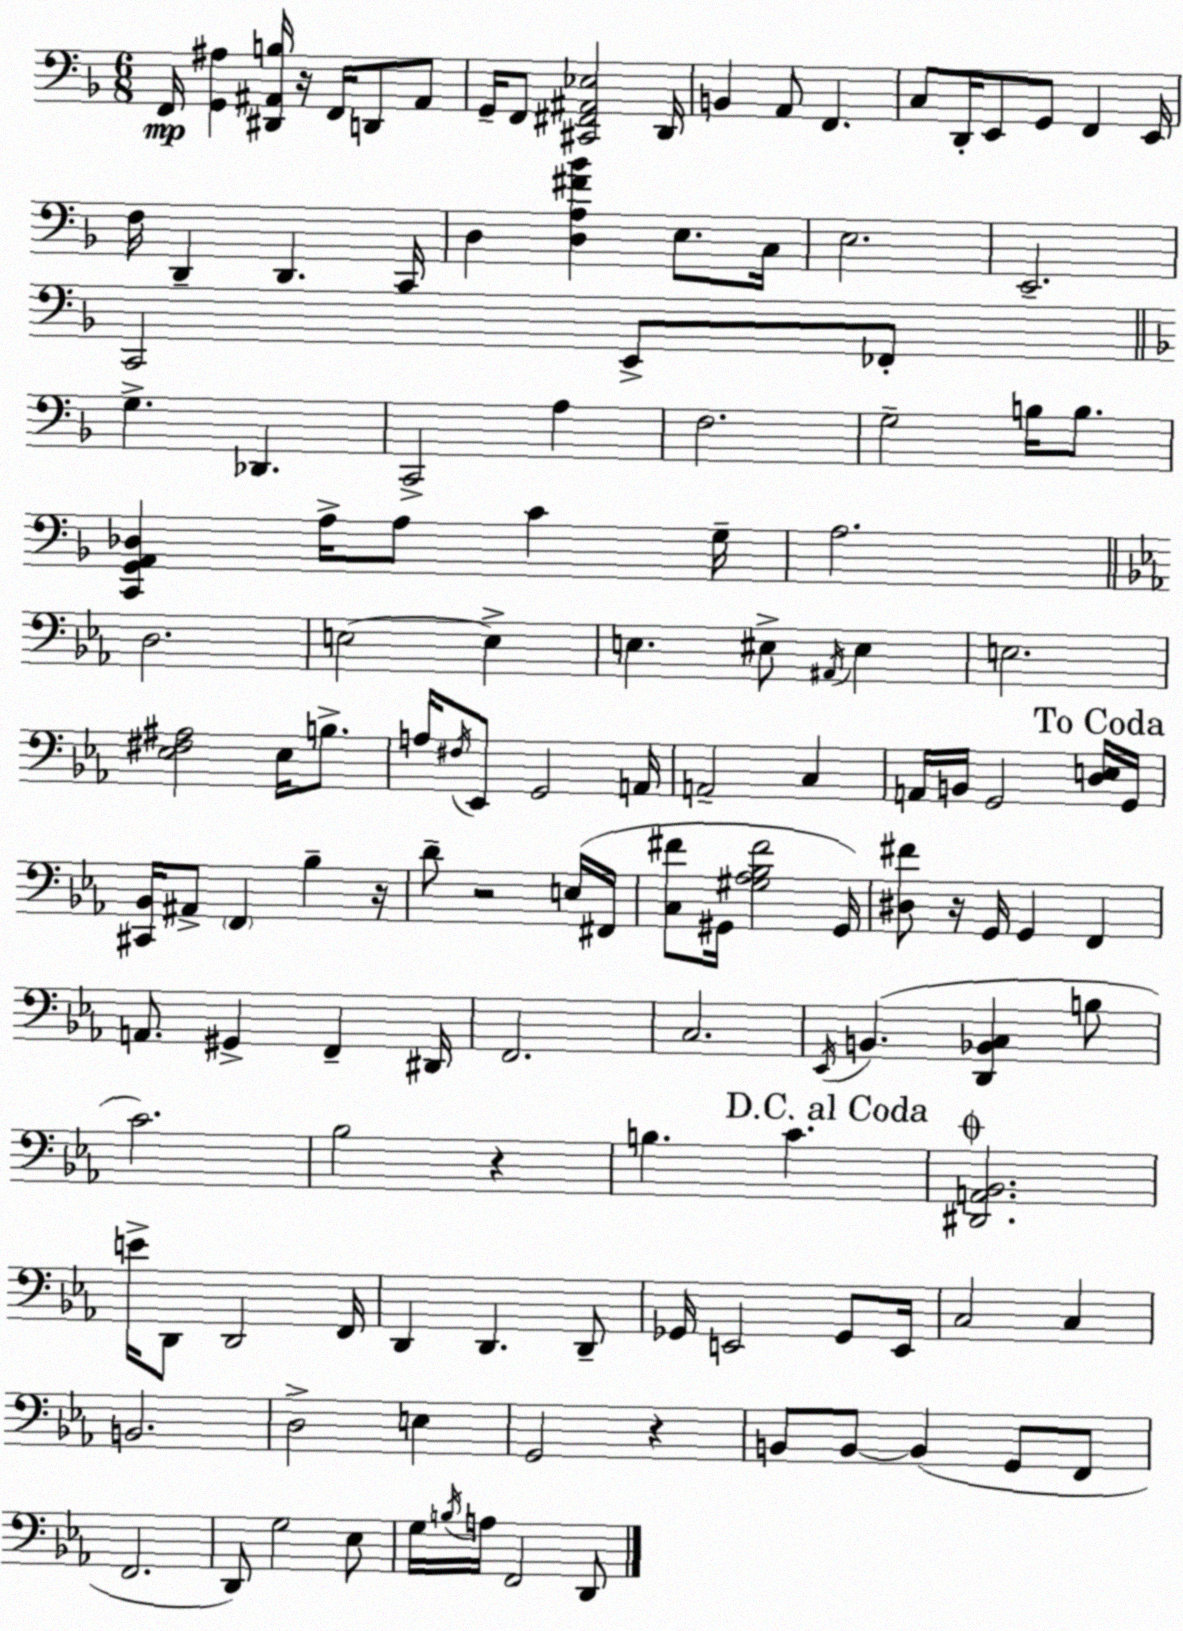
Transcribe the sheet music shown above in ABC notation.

X:1
T:
M:6/8
L:1/8
K:Dm clef=bass
!mp!F,,/2 [G,,^A,]2 [^D,,^A,,=B,]/2 z/2 F,,/2 =D,, ^A,, | !tenuto!G,,/2 F,, [^C,,^F,,^A,,_E,]4 D,,/2 | =B,,2 A,, F,,3 | C, .D,,/2 E,, G,, F,,2 E,,/2 |
F,/2 !tenuto!D,,2 D,,3 C,,/2 | D,2 [D,A,^FB]2 E,3/2 C,/2 | E,6 | !tenuto!E,,6 |
C,,4 !accent!E,, ._F,, ||
K:Dm clef=bass
!accent!G,3 _D,,3 | !accent!C,,4 A,2 | F,6 | !tenuto!G,4 =B,/2 =B,3/2 |
[C,,G,,A,,_D,]2 !accent!A,/2 A, C2 !tenuto!G,/2 | A,6 ||
K:Eb clef=bass
D,6 | =E,4- !accent!=E,2 | =E,3 !accent!^E, {/^A,,/2} ^E,2 | =E,6 |
[E,^F,^A,]4 E,/2 !accent!=B,3/2 | =A,/2 {/^F,/2} E,, G,,4 =A,,/2 | !tenuto!=A,,4 C,2 | =A,,/2 =B,,/2 G,,4 [D,=E,]/2 G,,/2 "^To Coda"|
[^C,,B,,]/2 !accent!^A,, F,,2 !tenuto!B,2 z/2 | !tenuto!D z4 (=E,/2 ^F,,/2 | [C,^F] ^G,,/2 [^G,A,B,^F]4 ^G,,/2) | [^D,^F] z/2 G,,/2 G,,2 =F,,2 |
=A,,3/2 !accent!^G,,2 !tenuto!F,,2 ^D,,/2 | F,,6 | C,6 | {/E,,/2} (=B,,3 [D,,_B,,C,]2 =B, |
C6) | B,4 z2 | =B,3 C3 "^D.C. al Coda"| !coda![^D,,=A,,B,,]6 |
!accent!=E/2 D,, D,,4 F,,/2 | D,,2 D,,3 !tenuto!D,, | _G,,/2 =E,,4 _G,, =E,,/2 | C,4 C,2 |
=B,,6 | !accent!D,4 =E,2 | G,,4 z2 | =B,, =B,,- (=B,,2 G,, F,, |
F,,6 | D,,) G,4 E, | G,/2 {/=B,/2} =A,/2 F,,4 D,, |]